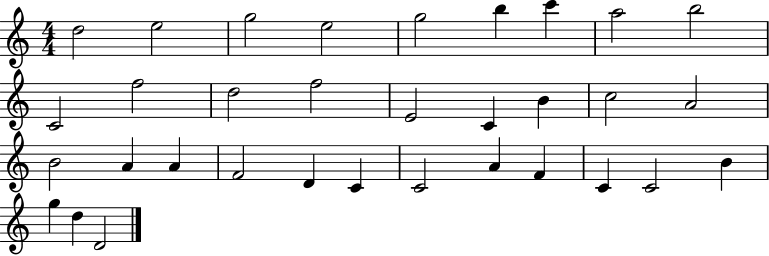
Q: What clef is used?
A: treble